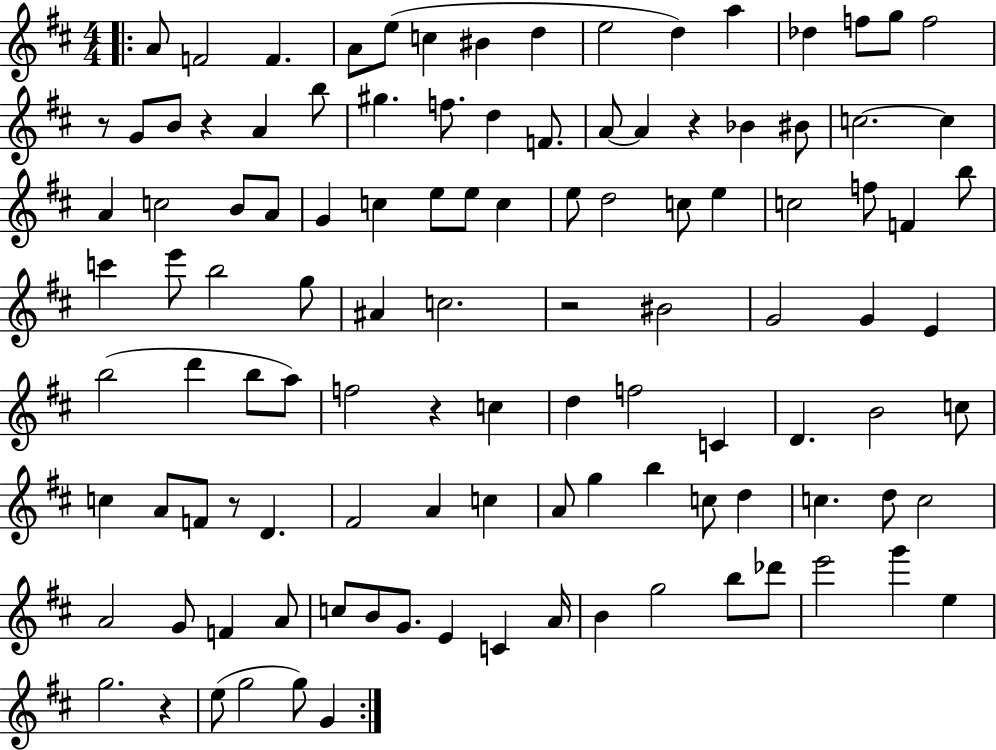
{
  \clef treble
  \numericTimeSignature
  \time 4/4
  \key d \major
  \repeat volta 2 { \bar ".|:" a'8 f'2 f'4. | a'8 e''8( c''4 bis'4 d''4 | e''2 d''4) a''4 | des''4 f''8 g''8 f''2 | \break r8 g'8 b'8 r4 a'4 b''8 | gis''4. f''8. d''4 f'8. | a'8~ a'4 r4 bes'4 bis'8 | c''2.~ c''4 | \break a'4 c''2 b'8 a'8 | g'4 c''4 e''8 e''8 c''4 | e''8 d''2 c''8 e''4 | c''2 f''8 f'4 b''8 | \break c'''4 e'''8 b''2 g''8 | ais'4 c''2. | r2 bis'2 | g'2 g'4 e'4 | \break b''2( d'''4 b''8 a''8) | f''2 r4 c''4 | d''4 f''2 c'4 | d'4. b'2 c''8 | \break c''4 a'8 f'8 r8 d'4. | fis'2 a'4 c''4 | a'8 g''4 b''4 c''8 d''4 | c''4. d''8 c''2 | \break a'2 g'8 f'4 a'8 | c''8 b'8 g'8. e'4 c'4 a'16 | b'4 g''2 b''8 des'''8 | e'''2 g'''4 e''4 | \break g''2. r4 | e''8( g''2 g''8) g'4 | }
}